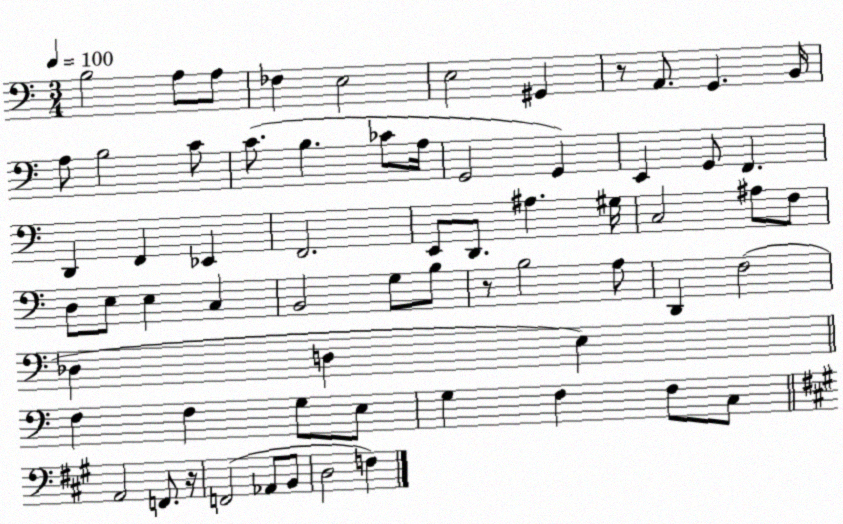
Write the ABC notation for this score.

X:1
T:
M:3/4
L:1/8
Q:1/4=100
K:C clef=bass
B,4 A, A, | _F,2 E,4 | E,4 ^G,,2 | z A,,3/2 G,,3 B,,/2 |
A, B,4 C | (C3/2 B,3 _C A,/2 | G,,4 G,,2) | E,,2 G,, F,,3 |
D,,2 F,,2 _E,,2 | F,,6 | E,, D,,3/2 ^A,3 ^G,/2 | C,4 ^A, F, |
D, E, E,2 C,2 | B,,4 G, B, | z B,4 A, | D,,2 (F,4 |
_D,2 =D,2 E,2) ||
K:C clef=bass
F,2 F,2 G, E, | G,2 F,2 F, C, ||
K:A clef=bass
A,,4 =F,,3/2 z/2 | (=F,,4 _A,, B,, | D,4 =F,2) |]